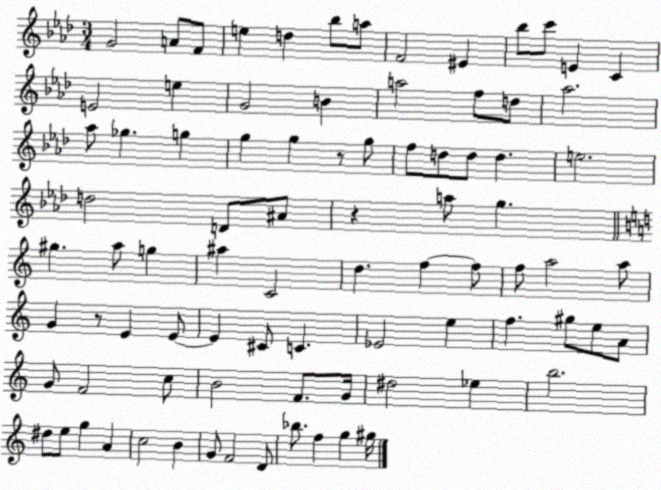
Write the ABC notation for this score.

X:1
T:
M:3/4
L:1/8
K:Ab
G4 =A F | =e2 =d2 b =a | F4 ^E2 | b c' =E2 C2 |
=E4 =e2 | G4 =B2 | =a4 f =d | a6 |
a _g3 =g2 | g2 g2 z g | f =d =d =d3 | =e6 |
=d4 =D ^A | z2 =a g3 ||
K:Am
^g3 a =g2 | ^a2 C4 | d3 f2- f | f a4 a |
G2 z E2 E- | E2 ^C =C3 | _E4 =e2 | f3 ^g e A |
G F4 c | B4 F3/2 G/2 | ^d4 _e2 | b6 |
^d e g2 A2 | c4 B2 | G F4 D | _b3/2 f2 g2 ^g/2 |]